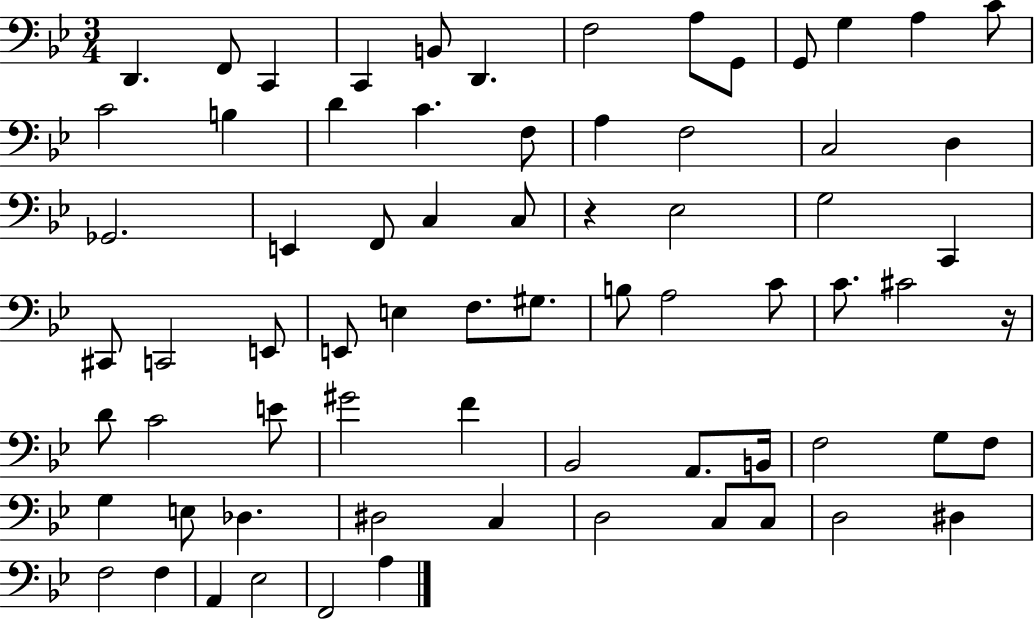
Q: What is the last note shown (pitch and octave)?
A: A3